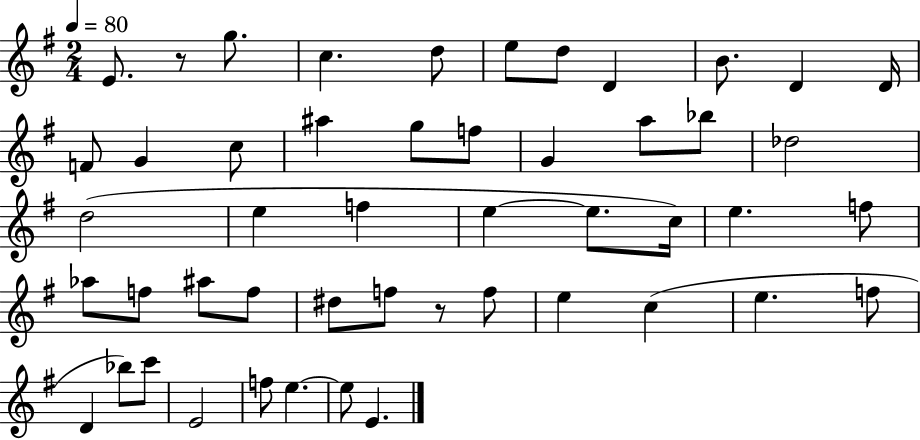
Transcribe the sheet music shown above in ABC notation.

X:1
T:
M:2/4
L:1/8
Q:1/4=80
K:G
E3/2 z g3/2 | c3 d | e d D2 | B3/2 D2 D/2 |
=F G2 c | ^a2 g =f | G2 a _b | _d4 |
(d4 | e2 =f2 | e2- e3/2 c/2) | e3 =f |
_a =f ^a =f | ^d =f z =f | e2 (c2 | e3 =f |
D2 _b) c' | E4 | =f e3- | e E3 |]